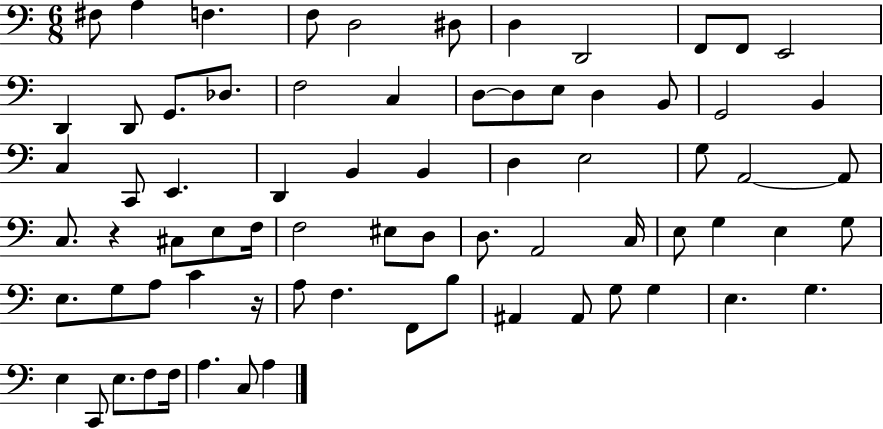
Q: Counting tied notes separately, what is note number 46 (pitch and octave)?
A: E3